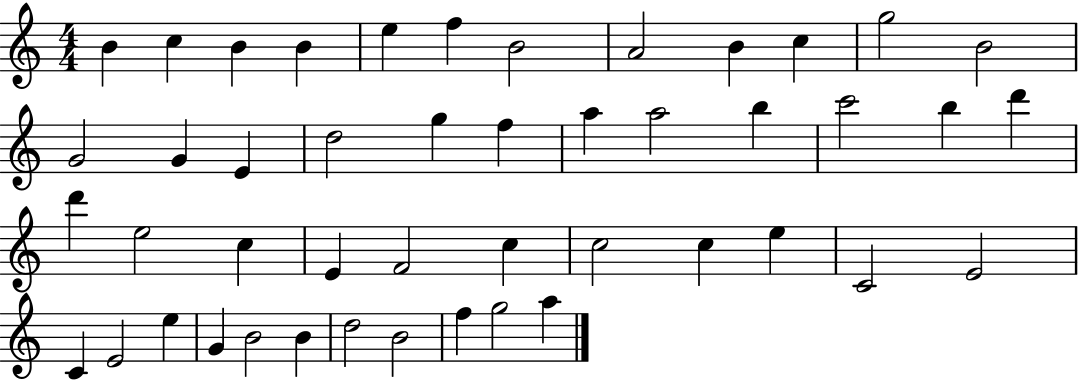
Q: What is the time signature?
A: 4/4